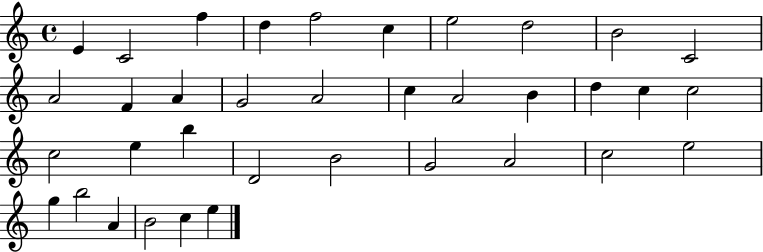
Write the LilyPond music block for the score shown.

{
  \clef treble
  \time 4/4
  \defaultTimeSignature
  \key c \major
  e'4 c'2 f''4 | d''4 f''2 c''4 | e''2 d''2 | b'2 c'2 | \break a'2 f'4 a'4 | g'2 a'2 | c''4 a'2 b'4 | d''4 c''4 c''2 | \break c''2 e''4 b''4 | d'2 b'2 | g'2 a'2 | c''2 e''2 | \break g''4 b''2 a'4 | b'2 c''4 e''4 | \bar "|."
}